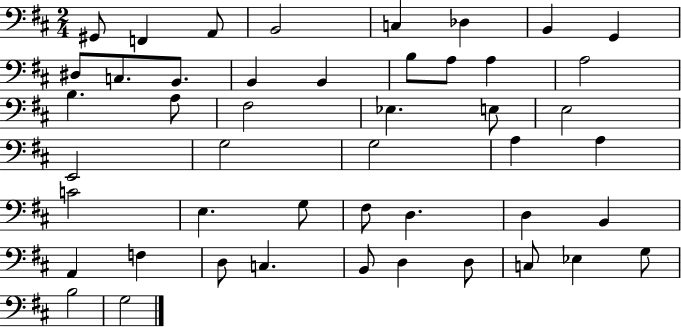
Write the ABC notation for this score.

X:1
T:
M:2/4
L:1/8
K:D clef=bass
^G,, =F,,2 A,, | B,,4 | =C,2 _D,2 | B,,2 G,,2 |
^D, =C,3/2 B,,3/2 | B,,2 B,,2 | B, A, A,2 | A,4 |
B,3 A, | F,4 | _E,3 =E, | E,4 |
E,,4 | G,4 | G,4 | A,2 A,2 |
=C4 | E,3 G, | F, D,3 | D,2 B,,2 |
A,,2 =F,2 | D, =C,3 | B,, D,2 D, | =C, _E,2 G, |
B,4 | G,4 |]